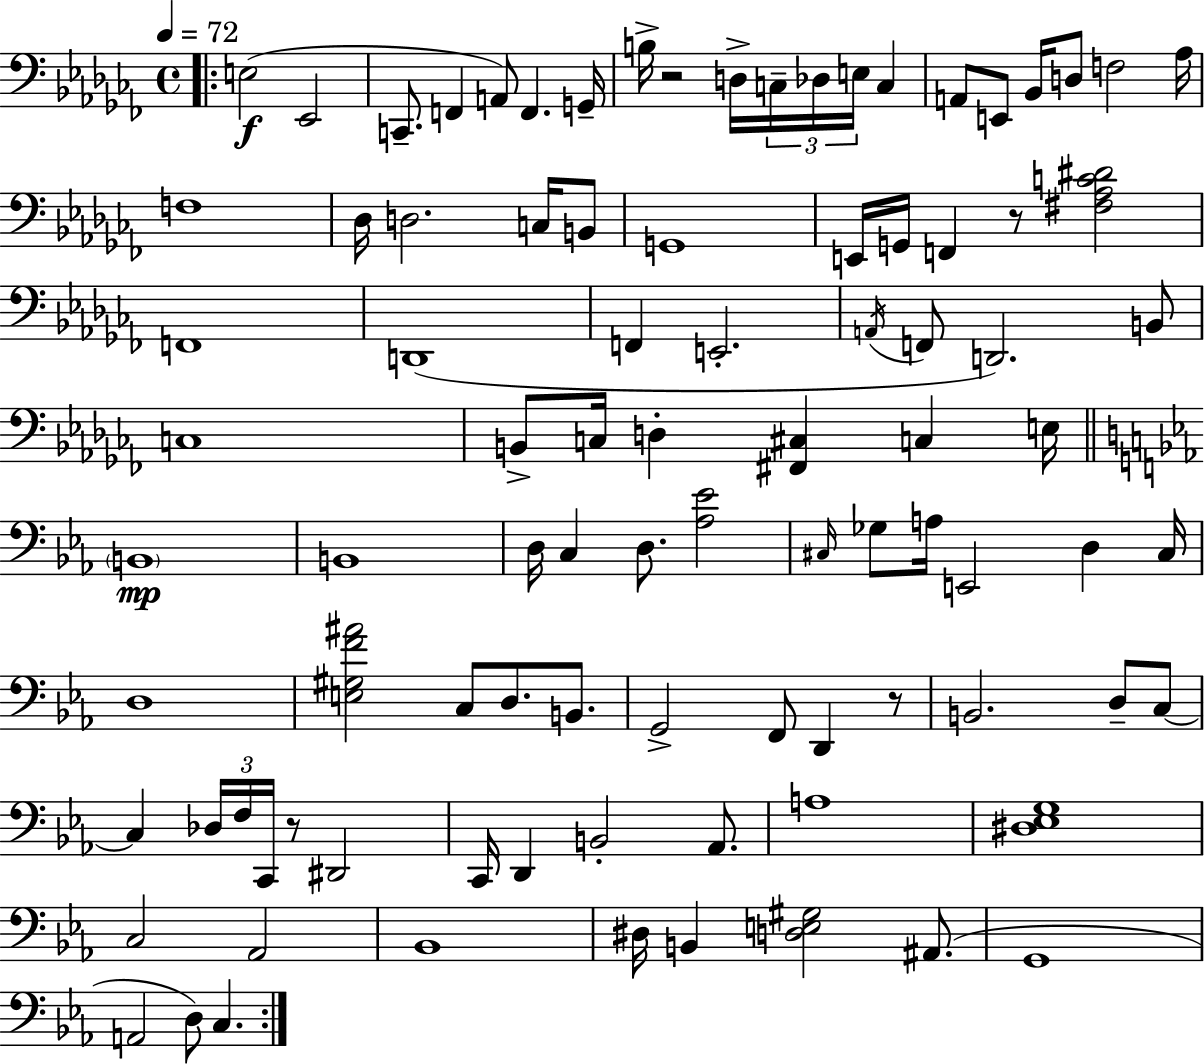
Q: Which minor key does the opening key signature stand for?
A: Ab minor